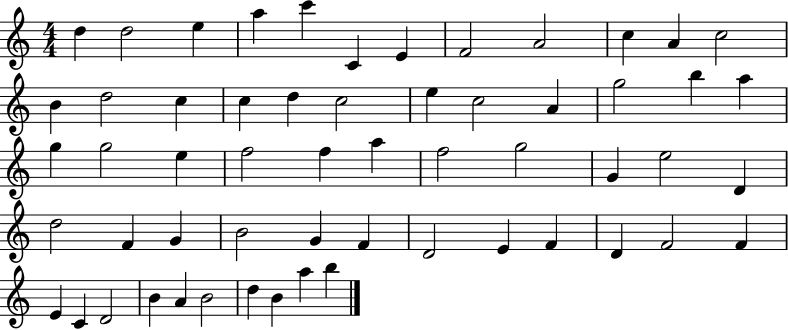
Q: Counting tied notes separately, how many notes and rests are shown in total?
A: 57